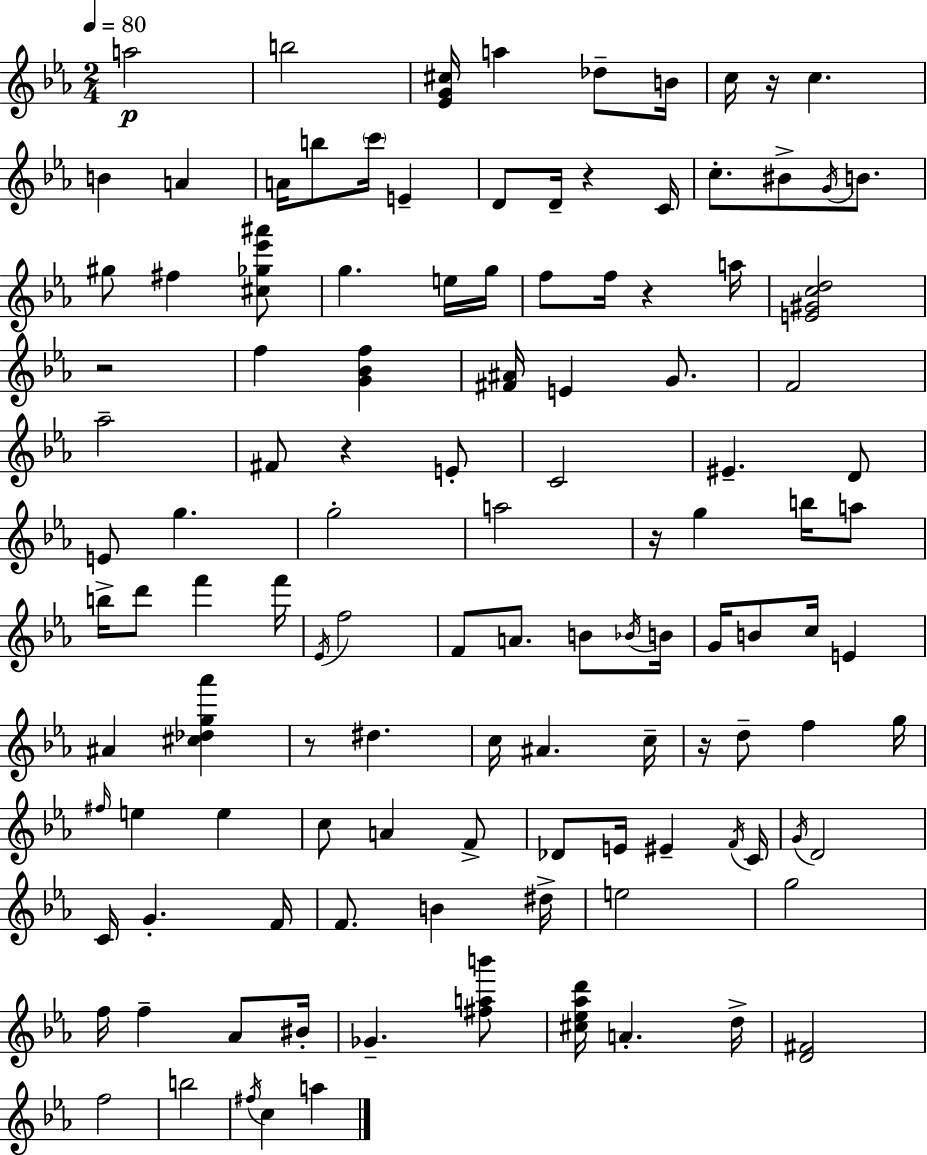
A5/h B5/h [Eb4,G4,C#5]/s A5/q Db5/e B4/s C5/s R/s C5/q. B4/q A4/q A4/s B5/e C6/s E4/q D4/e D4/s R/q C4/s C5/e. B#4/e {G4/s} B4/e. G#5/e F#5/q [C#5,Gb5,Eb6,A#6]/e G5/q. E5/s G5/s F5/e F5/s R/q A5/s [E4,G#4,C5,D5]/h R/h F5/q [G4,Bb4,F5]/q [F#4,A#4]/s E4/q G4/e. F4/h Ab5/h F#4/e R/q E4/e C4/h E#4/q. D4/e E4/e G5/q. G5/h A5/h R/s G5/q B5/s A5/e B5/s D6/e F6/q F6/s {Eb4/s} F5/h F4/e A4/e. B4/e {Bb4/s} B4/s G4/s B4/e C5/s E4/q A#4/q [C#5,Db5,G5,Ab6]/q R/e D#5/q. C5/s A#4/q. C5/s R/s D5/e F5/q G5/s {F#5/s} E5/q E5/q C5/e A4/q F4/e Db4/e E4/s E#4/q {F4/s} C4/s {G4/s} D4/h C4/s G4/q. F4/s F4/e. B4/q D#5/s E5/h G5/h F5/s F5/q Ab4/e B#4/s Gb4/q. [F#5,A5,B6]/e [C#5,Eb5,Ab5,D6]/s A4/q. D5/s [D4,F#4]/h F5/h B5/h {F#5/s} C5/q A5/q